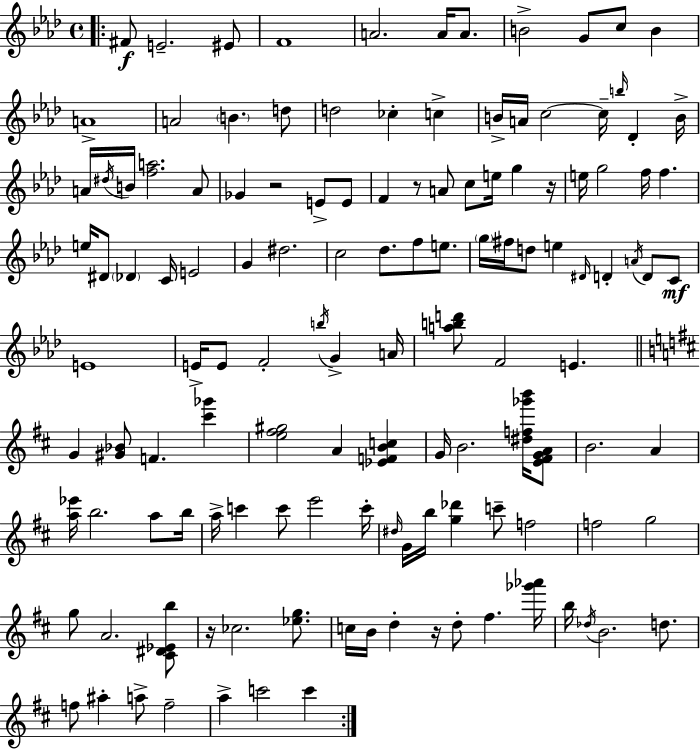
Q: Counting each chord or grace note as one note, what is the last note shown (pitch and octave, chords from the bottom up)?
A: C6